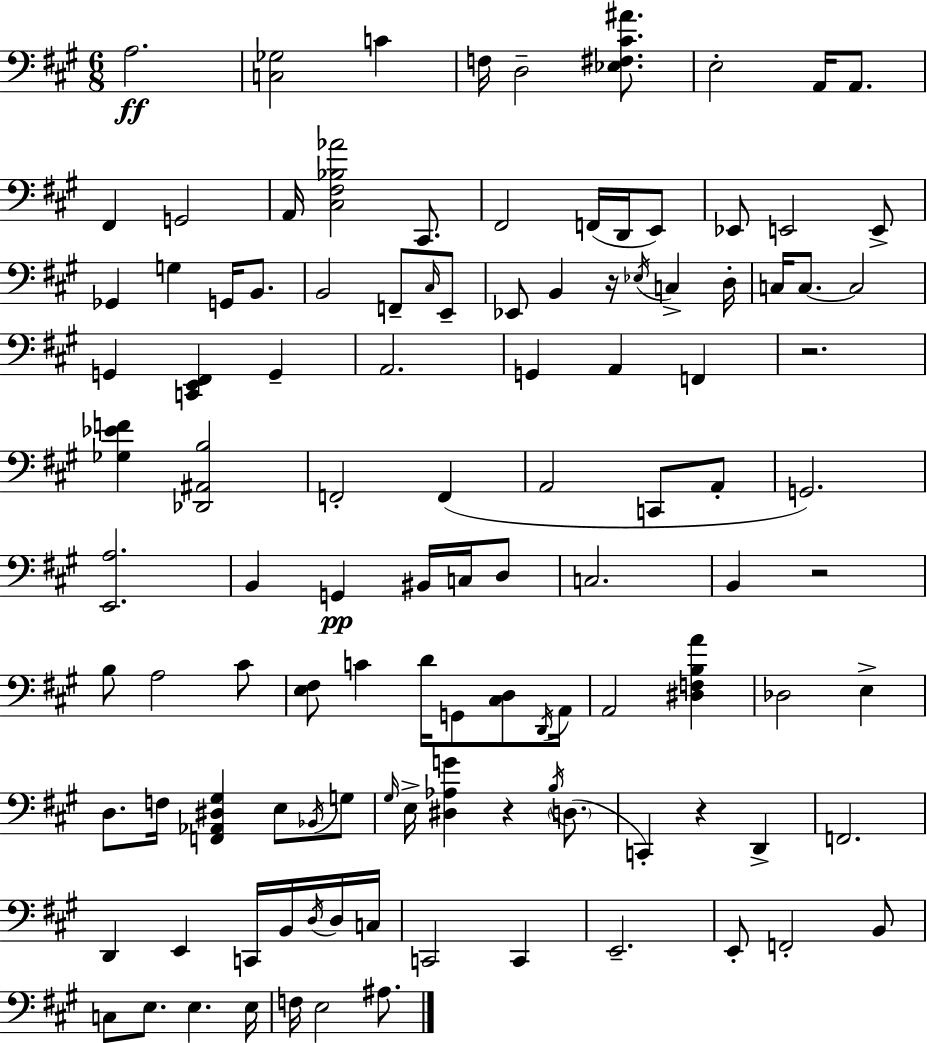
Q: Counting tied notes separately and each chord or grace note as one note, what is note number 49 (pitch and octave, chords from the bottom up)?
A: A2